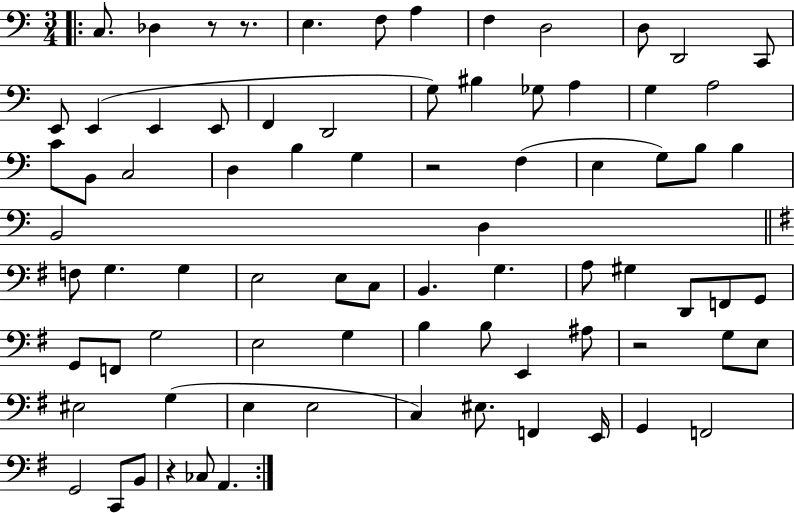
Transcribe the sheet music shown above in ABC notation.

X:1
T:
M:3/4
L:1/8
K:C clef=bass
|: C,3/2 _D,2 z z3/2 | E,3 F, A,2 | F,2 D,4 | D, D,,4 C,, |
E,, (E,,2 E,,2 E,, | F,,2 D,,4 | G,) ^B,2 _G, A,2 | G,2 A,4 |
C B,, C,4 | D,2 B,2 G,2 | z4 (F,2 | E,2 G,) B, B,2 |
B,,4 D,2 ||
K:G clef=bass
=F, G,3 G,2 | E,4 E, C, | B,,3 G,3 | A, ^G,2 D,, =F,, =G,, |
G,, =F,, G,4 | E,4 G,2 | B,2 B, E,,2 ^A, | z4 G, E, |
^E,4 (G,2 | E,2 E,4 | C,2) ^E,3/2 =F,,2 =E,,/2 | G,,2 =F,,4 |
G,,4 C,, B,, | z2 _C, A,,3 :|